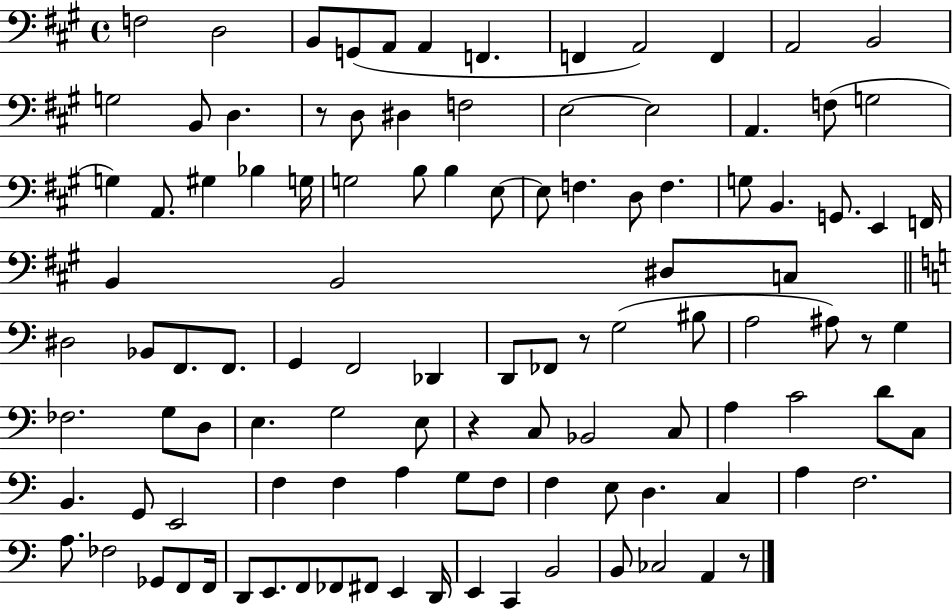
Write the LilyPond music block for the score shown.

{
  \clef bass
  \time 4/4
  \defaultTimeSignature
  \key a \major
  f2 d2 | b,8 g,8( a,8 a,4 f,4. | f,4 a,2) f,4 | a,2 b,2 | \break g2 b,8 d4. | r8 d8 dis4 f2 | e2~ e2 | a,4. f8( g2 | \break g4) a,8. gis4 bes4 g16 | g2 b8 b4 e8~ | e8 f4. d8 f4. | g8 b,4. g,8. e,4 f,16 | \break b,4 b,2 dis8 c8 | \bar "||" \break \key c \major dis2 bes,8 f,8. f,8. | g,4 f,2 des,4 | d,8 fes,8 r8 g2( bis8 | a2 ais8) r8 g4 | \break fes2. g8 d8 | e4. g2 e8 | r4 c8 bes,2 c8 | a4 c'2 d'8 c8 | \break b,4. g,8 e,2 | f4 f4 a4 g8 f8 | f4 e8 d4. c4 | a4 f2. | \break a8. fes2 ges,8 f,8 f,16 | d,8 e,8. f,8 fes,8 fis,8 e,4 d,16 | e,4 c,4 b,2 | b,8 ces2 a,4 r8 | \break \bar "|."
}